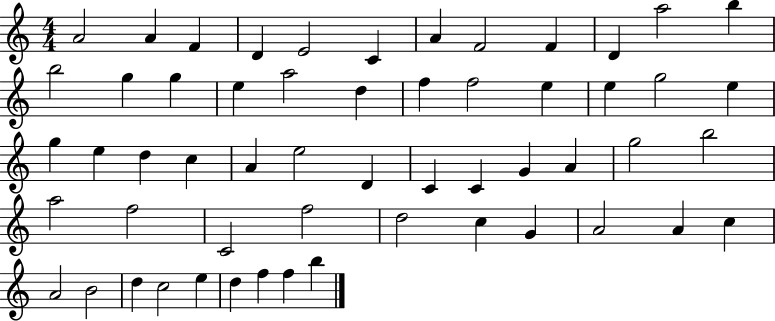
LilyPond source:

{
  \clef treble
  \numericTimeSignature
  \time 4/4
  \key c \major
  a'2 a'4 f'4 | d'4 e'2 c'4 | a'4 f'2 f'4 | d'4 a''2 b''4 | \break b''2 g''4 g''4 | e''4 a''2 d''4 | f''4 f''2 e''4 | e''4 g''2 e''4 | \break g''4 e''4 d''4 c''4 | a'4 e''2 d'4 | c'4 c'4 g'4 a'4 | g''2 b''2 | \break a''2 f''2 | c'2 f''2 | d''2 c''4 g'4 | a'2 a'4 c''4 | \break a'2 b'2 | d''4 c''2 e''4 | d''4 f''4 f''4 b''4 | \bar "|."
}